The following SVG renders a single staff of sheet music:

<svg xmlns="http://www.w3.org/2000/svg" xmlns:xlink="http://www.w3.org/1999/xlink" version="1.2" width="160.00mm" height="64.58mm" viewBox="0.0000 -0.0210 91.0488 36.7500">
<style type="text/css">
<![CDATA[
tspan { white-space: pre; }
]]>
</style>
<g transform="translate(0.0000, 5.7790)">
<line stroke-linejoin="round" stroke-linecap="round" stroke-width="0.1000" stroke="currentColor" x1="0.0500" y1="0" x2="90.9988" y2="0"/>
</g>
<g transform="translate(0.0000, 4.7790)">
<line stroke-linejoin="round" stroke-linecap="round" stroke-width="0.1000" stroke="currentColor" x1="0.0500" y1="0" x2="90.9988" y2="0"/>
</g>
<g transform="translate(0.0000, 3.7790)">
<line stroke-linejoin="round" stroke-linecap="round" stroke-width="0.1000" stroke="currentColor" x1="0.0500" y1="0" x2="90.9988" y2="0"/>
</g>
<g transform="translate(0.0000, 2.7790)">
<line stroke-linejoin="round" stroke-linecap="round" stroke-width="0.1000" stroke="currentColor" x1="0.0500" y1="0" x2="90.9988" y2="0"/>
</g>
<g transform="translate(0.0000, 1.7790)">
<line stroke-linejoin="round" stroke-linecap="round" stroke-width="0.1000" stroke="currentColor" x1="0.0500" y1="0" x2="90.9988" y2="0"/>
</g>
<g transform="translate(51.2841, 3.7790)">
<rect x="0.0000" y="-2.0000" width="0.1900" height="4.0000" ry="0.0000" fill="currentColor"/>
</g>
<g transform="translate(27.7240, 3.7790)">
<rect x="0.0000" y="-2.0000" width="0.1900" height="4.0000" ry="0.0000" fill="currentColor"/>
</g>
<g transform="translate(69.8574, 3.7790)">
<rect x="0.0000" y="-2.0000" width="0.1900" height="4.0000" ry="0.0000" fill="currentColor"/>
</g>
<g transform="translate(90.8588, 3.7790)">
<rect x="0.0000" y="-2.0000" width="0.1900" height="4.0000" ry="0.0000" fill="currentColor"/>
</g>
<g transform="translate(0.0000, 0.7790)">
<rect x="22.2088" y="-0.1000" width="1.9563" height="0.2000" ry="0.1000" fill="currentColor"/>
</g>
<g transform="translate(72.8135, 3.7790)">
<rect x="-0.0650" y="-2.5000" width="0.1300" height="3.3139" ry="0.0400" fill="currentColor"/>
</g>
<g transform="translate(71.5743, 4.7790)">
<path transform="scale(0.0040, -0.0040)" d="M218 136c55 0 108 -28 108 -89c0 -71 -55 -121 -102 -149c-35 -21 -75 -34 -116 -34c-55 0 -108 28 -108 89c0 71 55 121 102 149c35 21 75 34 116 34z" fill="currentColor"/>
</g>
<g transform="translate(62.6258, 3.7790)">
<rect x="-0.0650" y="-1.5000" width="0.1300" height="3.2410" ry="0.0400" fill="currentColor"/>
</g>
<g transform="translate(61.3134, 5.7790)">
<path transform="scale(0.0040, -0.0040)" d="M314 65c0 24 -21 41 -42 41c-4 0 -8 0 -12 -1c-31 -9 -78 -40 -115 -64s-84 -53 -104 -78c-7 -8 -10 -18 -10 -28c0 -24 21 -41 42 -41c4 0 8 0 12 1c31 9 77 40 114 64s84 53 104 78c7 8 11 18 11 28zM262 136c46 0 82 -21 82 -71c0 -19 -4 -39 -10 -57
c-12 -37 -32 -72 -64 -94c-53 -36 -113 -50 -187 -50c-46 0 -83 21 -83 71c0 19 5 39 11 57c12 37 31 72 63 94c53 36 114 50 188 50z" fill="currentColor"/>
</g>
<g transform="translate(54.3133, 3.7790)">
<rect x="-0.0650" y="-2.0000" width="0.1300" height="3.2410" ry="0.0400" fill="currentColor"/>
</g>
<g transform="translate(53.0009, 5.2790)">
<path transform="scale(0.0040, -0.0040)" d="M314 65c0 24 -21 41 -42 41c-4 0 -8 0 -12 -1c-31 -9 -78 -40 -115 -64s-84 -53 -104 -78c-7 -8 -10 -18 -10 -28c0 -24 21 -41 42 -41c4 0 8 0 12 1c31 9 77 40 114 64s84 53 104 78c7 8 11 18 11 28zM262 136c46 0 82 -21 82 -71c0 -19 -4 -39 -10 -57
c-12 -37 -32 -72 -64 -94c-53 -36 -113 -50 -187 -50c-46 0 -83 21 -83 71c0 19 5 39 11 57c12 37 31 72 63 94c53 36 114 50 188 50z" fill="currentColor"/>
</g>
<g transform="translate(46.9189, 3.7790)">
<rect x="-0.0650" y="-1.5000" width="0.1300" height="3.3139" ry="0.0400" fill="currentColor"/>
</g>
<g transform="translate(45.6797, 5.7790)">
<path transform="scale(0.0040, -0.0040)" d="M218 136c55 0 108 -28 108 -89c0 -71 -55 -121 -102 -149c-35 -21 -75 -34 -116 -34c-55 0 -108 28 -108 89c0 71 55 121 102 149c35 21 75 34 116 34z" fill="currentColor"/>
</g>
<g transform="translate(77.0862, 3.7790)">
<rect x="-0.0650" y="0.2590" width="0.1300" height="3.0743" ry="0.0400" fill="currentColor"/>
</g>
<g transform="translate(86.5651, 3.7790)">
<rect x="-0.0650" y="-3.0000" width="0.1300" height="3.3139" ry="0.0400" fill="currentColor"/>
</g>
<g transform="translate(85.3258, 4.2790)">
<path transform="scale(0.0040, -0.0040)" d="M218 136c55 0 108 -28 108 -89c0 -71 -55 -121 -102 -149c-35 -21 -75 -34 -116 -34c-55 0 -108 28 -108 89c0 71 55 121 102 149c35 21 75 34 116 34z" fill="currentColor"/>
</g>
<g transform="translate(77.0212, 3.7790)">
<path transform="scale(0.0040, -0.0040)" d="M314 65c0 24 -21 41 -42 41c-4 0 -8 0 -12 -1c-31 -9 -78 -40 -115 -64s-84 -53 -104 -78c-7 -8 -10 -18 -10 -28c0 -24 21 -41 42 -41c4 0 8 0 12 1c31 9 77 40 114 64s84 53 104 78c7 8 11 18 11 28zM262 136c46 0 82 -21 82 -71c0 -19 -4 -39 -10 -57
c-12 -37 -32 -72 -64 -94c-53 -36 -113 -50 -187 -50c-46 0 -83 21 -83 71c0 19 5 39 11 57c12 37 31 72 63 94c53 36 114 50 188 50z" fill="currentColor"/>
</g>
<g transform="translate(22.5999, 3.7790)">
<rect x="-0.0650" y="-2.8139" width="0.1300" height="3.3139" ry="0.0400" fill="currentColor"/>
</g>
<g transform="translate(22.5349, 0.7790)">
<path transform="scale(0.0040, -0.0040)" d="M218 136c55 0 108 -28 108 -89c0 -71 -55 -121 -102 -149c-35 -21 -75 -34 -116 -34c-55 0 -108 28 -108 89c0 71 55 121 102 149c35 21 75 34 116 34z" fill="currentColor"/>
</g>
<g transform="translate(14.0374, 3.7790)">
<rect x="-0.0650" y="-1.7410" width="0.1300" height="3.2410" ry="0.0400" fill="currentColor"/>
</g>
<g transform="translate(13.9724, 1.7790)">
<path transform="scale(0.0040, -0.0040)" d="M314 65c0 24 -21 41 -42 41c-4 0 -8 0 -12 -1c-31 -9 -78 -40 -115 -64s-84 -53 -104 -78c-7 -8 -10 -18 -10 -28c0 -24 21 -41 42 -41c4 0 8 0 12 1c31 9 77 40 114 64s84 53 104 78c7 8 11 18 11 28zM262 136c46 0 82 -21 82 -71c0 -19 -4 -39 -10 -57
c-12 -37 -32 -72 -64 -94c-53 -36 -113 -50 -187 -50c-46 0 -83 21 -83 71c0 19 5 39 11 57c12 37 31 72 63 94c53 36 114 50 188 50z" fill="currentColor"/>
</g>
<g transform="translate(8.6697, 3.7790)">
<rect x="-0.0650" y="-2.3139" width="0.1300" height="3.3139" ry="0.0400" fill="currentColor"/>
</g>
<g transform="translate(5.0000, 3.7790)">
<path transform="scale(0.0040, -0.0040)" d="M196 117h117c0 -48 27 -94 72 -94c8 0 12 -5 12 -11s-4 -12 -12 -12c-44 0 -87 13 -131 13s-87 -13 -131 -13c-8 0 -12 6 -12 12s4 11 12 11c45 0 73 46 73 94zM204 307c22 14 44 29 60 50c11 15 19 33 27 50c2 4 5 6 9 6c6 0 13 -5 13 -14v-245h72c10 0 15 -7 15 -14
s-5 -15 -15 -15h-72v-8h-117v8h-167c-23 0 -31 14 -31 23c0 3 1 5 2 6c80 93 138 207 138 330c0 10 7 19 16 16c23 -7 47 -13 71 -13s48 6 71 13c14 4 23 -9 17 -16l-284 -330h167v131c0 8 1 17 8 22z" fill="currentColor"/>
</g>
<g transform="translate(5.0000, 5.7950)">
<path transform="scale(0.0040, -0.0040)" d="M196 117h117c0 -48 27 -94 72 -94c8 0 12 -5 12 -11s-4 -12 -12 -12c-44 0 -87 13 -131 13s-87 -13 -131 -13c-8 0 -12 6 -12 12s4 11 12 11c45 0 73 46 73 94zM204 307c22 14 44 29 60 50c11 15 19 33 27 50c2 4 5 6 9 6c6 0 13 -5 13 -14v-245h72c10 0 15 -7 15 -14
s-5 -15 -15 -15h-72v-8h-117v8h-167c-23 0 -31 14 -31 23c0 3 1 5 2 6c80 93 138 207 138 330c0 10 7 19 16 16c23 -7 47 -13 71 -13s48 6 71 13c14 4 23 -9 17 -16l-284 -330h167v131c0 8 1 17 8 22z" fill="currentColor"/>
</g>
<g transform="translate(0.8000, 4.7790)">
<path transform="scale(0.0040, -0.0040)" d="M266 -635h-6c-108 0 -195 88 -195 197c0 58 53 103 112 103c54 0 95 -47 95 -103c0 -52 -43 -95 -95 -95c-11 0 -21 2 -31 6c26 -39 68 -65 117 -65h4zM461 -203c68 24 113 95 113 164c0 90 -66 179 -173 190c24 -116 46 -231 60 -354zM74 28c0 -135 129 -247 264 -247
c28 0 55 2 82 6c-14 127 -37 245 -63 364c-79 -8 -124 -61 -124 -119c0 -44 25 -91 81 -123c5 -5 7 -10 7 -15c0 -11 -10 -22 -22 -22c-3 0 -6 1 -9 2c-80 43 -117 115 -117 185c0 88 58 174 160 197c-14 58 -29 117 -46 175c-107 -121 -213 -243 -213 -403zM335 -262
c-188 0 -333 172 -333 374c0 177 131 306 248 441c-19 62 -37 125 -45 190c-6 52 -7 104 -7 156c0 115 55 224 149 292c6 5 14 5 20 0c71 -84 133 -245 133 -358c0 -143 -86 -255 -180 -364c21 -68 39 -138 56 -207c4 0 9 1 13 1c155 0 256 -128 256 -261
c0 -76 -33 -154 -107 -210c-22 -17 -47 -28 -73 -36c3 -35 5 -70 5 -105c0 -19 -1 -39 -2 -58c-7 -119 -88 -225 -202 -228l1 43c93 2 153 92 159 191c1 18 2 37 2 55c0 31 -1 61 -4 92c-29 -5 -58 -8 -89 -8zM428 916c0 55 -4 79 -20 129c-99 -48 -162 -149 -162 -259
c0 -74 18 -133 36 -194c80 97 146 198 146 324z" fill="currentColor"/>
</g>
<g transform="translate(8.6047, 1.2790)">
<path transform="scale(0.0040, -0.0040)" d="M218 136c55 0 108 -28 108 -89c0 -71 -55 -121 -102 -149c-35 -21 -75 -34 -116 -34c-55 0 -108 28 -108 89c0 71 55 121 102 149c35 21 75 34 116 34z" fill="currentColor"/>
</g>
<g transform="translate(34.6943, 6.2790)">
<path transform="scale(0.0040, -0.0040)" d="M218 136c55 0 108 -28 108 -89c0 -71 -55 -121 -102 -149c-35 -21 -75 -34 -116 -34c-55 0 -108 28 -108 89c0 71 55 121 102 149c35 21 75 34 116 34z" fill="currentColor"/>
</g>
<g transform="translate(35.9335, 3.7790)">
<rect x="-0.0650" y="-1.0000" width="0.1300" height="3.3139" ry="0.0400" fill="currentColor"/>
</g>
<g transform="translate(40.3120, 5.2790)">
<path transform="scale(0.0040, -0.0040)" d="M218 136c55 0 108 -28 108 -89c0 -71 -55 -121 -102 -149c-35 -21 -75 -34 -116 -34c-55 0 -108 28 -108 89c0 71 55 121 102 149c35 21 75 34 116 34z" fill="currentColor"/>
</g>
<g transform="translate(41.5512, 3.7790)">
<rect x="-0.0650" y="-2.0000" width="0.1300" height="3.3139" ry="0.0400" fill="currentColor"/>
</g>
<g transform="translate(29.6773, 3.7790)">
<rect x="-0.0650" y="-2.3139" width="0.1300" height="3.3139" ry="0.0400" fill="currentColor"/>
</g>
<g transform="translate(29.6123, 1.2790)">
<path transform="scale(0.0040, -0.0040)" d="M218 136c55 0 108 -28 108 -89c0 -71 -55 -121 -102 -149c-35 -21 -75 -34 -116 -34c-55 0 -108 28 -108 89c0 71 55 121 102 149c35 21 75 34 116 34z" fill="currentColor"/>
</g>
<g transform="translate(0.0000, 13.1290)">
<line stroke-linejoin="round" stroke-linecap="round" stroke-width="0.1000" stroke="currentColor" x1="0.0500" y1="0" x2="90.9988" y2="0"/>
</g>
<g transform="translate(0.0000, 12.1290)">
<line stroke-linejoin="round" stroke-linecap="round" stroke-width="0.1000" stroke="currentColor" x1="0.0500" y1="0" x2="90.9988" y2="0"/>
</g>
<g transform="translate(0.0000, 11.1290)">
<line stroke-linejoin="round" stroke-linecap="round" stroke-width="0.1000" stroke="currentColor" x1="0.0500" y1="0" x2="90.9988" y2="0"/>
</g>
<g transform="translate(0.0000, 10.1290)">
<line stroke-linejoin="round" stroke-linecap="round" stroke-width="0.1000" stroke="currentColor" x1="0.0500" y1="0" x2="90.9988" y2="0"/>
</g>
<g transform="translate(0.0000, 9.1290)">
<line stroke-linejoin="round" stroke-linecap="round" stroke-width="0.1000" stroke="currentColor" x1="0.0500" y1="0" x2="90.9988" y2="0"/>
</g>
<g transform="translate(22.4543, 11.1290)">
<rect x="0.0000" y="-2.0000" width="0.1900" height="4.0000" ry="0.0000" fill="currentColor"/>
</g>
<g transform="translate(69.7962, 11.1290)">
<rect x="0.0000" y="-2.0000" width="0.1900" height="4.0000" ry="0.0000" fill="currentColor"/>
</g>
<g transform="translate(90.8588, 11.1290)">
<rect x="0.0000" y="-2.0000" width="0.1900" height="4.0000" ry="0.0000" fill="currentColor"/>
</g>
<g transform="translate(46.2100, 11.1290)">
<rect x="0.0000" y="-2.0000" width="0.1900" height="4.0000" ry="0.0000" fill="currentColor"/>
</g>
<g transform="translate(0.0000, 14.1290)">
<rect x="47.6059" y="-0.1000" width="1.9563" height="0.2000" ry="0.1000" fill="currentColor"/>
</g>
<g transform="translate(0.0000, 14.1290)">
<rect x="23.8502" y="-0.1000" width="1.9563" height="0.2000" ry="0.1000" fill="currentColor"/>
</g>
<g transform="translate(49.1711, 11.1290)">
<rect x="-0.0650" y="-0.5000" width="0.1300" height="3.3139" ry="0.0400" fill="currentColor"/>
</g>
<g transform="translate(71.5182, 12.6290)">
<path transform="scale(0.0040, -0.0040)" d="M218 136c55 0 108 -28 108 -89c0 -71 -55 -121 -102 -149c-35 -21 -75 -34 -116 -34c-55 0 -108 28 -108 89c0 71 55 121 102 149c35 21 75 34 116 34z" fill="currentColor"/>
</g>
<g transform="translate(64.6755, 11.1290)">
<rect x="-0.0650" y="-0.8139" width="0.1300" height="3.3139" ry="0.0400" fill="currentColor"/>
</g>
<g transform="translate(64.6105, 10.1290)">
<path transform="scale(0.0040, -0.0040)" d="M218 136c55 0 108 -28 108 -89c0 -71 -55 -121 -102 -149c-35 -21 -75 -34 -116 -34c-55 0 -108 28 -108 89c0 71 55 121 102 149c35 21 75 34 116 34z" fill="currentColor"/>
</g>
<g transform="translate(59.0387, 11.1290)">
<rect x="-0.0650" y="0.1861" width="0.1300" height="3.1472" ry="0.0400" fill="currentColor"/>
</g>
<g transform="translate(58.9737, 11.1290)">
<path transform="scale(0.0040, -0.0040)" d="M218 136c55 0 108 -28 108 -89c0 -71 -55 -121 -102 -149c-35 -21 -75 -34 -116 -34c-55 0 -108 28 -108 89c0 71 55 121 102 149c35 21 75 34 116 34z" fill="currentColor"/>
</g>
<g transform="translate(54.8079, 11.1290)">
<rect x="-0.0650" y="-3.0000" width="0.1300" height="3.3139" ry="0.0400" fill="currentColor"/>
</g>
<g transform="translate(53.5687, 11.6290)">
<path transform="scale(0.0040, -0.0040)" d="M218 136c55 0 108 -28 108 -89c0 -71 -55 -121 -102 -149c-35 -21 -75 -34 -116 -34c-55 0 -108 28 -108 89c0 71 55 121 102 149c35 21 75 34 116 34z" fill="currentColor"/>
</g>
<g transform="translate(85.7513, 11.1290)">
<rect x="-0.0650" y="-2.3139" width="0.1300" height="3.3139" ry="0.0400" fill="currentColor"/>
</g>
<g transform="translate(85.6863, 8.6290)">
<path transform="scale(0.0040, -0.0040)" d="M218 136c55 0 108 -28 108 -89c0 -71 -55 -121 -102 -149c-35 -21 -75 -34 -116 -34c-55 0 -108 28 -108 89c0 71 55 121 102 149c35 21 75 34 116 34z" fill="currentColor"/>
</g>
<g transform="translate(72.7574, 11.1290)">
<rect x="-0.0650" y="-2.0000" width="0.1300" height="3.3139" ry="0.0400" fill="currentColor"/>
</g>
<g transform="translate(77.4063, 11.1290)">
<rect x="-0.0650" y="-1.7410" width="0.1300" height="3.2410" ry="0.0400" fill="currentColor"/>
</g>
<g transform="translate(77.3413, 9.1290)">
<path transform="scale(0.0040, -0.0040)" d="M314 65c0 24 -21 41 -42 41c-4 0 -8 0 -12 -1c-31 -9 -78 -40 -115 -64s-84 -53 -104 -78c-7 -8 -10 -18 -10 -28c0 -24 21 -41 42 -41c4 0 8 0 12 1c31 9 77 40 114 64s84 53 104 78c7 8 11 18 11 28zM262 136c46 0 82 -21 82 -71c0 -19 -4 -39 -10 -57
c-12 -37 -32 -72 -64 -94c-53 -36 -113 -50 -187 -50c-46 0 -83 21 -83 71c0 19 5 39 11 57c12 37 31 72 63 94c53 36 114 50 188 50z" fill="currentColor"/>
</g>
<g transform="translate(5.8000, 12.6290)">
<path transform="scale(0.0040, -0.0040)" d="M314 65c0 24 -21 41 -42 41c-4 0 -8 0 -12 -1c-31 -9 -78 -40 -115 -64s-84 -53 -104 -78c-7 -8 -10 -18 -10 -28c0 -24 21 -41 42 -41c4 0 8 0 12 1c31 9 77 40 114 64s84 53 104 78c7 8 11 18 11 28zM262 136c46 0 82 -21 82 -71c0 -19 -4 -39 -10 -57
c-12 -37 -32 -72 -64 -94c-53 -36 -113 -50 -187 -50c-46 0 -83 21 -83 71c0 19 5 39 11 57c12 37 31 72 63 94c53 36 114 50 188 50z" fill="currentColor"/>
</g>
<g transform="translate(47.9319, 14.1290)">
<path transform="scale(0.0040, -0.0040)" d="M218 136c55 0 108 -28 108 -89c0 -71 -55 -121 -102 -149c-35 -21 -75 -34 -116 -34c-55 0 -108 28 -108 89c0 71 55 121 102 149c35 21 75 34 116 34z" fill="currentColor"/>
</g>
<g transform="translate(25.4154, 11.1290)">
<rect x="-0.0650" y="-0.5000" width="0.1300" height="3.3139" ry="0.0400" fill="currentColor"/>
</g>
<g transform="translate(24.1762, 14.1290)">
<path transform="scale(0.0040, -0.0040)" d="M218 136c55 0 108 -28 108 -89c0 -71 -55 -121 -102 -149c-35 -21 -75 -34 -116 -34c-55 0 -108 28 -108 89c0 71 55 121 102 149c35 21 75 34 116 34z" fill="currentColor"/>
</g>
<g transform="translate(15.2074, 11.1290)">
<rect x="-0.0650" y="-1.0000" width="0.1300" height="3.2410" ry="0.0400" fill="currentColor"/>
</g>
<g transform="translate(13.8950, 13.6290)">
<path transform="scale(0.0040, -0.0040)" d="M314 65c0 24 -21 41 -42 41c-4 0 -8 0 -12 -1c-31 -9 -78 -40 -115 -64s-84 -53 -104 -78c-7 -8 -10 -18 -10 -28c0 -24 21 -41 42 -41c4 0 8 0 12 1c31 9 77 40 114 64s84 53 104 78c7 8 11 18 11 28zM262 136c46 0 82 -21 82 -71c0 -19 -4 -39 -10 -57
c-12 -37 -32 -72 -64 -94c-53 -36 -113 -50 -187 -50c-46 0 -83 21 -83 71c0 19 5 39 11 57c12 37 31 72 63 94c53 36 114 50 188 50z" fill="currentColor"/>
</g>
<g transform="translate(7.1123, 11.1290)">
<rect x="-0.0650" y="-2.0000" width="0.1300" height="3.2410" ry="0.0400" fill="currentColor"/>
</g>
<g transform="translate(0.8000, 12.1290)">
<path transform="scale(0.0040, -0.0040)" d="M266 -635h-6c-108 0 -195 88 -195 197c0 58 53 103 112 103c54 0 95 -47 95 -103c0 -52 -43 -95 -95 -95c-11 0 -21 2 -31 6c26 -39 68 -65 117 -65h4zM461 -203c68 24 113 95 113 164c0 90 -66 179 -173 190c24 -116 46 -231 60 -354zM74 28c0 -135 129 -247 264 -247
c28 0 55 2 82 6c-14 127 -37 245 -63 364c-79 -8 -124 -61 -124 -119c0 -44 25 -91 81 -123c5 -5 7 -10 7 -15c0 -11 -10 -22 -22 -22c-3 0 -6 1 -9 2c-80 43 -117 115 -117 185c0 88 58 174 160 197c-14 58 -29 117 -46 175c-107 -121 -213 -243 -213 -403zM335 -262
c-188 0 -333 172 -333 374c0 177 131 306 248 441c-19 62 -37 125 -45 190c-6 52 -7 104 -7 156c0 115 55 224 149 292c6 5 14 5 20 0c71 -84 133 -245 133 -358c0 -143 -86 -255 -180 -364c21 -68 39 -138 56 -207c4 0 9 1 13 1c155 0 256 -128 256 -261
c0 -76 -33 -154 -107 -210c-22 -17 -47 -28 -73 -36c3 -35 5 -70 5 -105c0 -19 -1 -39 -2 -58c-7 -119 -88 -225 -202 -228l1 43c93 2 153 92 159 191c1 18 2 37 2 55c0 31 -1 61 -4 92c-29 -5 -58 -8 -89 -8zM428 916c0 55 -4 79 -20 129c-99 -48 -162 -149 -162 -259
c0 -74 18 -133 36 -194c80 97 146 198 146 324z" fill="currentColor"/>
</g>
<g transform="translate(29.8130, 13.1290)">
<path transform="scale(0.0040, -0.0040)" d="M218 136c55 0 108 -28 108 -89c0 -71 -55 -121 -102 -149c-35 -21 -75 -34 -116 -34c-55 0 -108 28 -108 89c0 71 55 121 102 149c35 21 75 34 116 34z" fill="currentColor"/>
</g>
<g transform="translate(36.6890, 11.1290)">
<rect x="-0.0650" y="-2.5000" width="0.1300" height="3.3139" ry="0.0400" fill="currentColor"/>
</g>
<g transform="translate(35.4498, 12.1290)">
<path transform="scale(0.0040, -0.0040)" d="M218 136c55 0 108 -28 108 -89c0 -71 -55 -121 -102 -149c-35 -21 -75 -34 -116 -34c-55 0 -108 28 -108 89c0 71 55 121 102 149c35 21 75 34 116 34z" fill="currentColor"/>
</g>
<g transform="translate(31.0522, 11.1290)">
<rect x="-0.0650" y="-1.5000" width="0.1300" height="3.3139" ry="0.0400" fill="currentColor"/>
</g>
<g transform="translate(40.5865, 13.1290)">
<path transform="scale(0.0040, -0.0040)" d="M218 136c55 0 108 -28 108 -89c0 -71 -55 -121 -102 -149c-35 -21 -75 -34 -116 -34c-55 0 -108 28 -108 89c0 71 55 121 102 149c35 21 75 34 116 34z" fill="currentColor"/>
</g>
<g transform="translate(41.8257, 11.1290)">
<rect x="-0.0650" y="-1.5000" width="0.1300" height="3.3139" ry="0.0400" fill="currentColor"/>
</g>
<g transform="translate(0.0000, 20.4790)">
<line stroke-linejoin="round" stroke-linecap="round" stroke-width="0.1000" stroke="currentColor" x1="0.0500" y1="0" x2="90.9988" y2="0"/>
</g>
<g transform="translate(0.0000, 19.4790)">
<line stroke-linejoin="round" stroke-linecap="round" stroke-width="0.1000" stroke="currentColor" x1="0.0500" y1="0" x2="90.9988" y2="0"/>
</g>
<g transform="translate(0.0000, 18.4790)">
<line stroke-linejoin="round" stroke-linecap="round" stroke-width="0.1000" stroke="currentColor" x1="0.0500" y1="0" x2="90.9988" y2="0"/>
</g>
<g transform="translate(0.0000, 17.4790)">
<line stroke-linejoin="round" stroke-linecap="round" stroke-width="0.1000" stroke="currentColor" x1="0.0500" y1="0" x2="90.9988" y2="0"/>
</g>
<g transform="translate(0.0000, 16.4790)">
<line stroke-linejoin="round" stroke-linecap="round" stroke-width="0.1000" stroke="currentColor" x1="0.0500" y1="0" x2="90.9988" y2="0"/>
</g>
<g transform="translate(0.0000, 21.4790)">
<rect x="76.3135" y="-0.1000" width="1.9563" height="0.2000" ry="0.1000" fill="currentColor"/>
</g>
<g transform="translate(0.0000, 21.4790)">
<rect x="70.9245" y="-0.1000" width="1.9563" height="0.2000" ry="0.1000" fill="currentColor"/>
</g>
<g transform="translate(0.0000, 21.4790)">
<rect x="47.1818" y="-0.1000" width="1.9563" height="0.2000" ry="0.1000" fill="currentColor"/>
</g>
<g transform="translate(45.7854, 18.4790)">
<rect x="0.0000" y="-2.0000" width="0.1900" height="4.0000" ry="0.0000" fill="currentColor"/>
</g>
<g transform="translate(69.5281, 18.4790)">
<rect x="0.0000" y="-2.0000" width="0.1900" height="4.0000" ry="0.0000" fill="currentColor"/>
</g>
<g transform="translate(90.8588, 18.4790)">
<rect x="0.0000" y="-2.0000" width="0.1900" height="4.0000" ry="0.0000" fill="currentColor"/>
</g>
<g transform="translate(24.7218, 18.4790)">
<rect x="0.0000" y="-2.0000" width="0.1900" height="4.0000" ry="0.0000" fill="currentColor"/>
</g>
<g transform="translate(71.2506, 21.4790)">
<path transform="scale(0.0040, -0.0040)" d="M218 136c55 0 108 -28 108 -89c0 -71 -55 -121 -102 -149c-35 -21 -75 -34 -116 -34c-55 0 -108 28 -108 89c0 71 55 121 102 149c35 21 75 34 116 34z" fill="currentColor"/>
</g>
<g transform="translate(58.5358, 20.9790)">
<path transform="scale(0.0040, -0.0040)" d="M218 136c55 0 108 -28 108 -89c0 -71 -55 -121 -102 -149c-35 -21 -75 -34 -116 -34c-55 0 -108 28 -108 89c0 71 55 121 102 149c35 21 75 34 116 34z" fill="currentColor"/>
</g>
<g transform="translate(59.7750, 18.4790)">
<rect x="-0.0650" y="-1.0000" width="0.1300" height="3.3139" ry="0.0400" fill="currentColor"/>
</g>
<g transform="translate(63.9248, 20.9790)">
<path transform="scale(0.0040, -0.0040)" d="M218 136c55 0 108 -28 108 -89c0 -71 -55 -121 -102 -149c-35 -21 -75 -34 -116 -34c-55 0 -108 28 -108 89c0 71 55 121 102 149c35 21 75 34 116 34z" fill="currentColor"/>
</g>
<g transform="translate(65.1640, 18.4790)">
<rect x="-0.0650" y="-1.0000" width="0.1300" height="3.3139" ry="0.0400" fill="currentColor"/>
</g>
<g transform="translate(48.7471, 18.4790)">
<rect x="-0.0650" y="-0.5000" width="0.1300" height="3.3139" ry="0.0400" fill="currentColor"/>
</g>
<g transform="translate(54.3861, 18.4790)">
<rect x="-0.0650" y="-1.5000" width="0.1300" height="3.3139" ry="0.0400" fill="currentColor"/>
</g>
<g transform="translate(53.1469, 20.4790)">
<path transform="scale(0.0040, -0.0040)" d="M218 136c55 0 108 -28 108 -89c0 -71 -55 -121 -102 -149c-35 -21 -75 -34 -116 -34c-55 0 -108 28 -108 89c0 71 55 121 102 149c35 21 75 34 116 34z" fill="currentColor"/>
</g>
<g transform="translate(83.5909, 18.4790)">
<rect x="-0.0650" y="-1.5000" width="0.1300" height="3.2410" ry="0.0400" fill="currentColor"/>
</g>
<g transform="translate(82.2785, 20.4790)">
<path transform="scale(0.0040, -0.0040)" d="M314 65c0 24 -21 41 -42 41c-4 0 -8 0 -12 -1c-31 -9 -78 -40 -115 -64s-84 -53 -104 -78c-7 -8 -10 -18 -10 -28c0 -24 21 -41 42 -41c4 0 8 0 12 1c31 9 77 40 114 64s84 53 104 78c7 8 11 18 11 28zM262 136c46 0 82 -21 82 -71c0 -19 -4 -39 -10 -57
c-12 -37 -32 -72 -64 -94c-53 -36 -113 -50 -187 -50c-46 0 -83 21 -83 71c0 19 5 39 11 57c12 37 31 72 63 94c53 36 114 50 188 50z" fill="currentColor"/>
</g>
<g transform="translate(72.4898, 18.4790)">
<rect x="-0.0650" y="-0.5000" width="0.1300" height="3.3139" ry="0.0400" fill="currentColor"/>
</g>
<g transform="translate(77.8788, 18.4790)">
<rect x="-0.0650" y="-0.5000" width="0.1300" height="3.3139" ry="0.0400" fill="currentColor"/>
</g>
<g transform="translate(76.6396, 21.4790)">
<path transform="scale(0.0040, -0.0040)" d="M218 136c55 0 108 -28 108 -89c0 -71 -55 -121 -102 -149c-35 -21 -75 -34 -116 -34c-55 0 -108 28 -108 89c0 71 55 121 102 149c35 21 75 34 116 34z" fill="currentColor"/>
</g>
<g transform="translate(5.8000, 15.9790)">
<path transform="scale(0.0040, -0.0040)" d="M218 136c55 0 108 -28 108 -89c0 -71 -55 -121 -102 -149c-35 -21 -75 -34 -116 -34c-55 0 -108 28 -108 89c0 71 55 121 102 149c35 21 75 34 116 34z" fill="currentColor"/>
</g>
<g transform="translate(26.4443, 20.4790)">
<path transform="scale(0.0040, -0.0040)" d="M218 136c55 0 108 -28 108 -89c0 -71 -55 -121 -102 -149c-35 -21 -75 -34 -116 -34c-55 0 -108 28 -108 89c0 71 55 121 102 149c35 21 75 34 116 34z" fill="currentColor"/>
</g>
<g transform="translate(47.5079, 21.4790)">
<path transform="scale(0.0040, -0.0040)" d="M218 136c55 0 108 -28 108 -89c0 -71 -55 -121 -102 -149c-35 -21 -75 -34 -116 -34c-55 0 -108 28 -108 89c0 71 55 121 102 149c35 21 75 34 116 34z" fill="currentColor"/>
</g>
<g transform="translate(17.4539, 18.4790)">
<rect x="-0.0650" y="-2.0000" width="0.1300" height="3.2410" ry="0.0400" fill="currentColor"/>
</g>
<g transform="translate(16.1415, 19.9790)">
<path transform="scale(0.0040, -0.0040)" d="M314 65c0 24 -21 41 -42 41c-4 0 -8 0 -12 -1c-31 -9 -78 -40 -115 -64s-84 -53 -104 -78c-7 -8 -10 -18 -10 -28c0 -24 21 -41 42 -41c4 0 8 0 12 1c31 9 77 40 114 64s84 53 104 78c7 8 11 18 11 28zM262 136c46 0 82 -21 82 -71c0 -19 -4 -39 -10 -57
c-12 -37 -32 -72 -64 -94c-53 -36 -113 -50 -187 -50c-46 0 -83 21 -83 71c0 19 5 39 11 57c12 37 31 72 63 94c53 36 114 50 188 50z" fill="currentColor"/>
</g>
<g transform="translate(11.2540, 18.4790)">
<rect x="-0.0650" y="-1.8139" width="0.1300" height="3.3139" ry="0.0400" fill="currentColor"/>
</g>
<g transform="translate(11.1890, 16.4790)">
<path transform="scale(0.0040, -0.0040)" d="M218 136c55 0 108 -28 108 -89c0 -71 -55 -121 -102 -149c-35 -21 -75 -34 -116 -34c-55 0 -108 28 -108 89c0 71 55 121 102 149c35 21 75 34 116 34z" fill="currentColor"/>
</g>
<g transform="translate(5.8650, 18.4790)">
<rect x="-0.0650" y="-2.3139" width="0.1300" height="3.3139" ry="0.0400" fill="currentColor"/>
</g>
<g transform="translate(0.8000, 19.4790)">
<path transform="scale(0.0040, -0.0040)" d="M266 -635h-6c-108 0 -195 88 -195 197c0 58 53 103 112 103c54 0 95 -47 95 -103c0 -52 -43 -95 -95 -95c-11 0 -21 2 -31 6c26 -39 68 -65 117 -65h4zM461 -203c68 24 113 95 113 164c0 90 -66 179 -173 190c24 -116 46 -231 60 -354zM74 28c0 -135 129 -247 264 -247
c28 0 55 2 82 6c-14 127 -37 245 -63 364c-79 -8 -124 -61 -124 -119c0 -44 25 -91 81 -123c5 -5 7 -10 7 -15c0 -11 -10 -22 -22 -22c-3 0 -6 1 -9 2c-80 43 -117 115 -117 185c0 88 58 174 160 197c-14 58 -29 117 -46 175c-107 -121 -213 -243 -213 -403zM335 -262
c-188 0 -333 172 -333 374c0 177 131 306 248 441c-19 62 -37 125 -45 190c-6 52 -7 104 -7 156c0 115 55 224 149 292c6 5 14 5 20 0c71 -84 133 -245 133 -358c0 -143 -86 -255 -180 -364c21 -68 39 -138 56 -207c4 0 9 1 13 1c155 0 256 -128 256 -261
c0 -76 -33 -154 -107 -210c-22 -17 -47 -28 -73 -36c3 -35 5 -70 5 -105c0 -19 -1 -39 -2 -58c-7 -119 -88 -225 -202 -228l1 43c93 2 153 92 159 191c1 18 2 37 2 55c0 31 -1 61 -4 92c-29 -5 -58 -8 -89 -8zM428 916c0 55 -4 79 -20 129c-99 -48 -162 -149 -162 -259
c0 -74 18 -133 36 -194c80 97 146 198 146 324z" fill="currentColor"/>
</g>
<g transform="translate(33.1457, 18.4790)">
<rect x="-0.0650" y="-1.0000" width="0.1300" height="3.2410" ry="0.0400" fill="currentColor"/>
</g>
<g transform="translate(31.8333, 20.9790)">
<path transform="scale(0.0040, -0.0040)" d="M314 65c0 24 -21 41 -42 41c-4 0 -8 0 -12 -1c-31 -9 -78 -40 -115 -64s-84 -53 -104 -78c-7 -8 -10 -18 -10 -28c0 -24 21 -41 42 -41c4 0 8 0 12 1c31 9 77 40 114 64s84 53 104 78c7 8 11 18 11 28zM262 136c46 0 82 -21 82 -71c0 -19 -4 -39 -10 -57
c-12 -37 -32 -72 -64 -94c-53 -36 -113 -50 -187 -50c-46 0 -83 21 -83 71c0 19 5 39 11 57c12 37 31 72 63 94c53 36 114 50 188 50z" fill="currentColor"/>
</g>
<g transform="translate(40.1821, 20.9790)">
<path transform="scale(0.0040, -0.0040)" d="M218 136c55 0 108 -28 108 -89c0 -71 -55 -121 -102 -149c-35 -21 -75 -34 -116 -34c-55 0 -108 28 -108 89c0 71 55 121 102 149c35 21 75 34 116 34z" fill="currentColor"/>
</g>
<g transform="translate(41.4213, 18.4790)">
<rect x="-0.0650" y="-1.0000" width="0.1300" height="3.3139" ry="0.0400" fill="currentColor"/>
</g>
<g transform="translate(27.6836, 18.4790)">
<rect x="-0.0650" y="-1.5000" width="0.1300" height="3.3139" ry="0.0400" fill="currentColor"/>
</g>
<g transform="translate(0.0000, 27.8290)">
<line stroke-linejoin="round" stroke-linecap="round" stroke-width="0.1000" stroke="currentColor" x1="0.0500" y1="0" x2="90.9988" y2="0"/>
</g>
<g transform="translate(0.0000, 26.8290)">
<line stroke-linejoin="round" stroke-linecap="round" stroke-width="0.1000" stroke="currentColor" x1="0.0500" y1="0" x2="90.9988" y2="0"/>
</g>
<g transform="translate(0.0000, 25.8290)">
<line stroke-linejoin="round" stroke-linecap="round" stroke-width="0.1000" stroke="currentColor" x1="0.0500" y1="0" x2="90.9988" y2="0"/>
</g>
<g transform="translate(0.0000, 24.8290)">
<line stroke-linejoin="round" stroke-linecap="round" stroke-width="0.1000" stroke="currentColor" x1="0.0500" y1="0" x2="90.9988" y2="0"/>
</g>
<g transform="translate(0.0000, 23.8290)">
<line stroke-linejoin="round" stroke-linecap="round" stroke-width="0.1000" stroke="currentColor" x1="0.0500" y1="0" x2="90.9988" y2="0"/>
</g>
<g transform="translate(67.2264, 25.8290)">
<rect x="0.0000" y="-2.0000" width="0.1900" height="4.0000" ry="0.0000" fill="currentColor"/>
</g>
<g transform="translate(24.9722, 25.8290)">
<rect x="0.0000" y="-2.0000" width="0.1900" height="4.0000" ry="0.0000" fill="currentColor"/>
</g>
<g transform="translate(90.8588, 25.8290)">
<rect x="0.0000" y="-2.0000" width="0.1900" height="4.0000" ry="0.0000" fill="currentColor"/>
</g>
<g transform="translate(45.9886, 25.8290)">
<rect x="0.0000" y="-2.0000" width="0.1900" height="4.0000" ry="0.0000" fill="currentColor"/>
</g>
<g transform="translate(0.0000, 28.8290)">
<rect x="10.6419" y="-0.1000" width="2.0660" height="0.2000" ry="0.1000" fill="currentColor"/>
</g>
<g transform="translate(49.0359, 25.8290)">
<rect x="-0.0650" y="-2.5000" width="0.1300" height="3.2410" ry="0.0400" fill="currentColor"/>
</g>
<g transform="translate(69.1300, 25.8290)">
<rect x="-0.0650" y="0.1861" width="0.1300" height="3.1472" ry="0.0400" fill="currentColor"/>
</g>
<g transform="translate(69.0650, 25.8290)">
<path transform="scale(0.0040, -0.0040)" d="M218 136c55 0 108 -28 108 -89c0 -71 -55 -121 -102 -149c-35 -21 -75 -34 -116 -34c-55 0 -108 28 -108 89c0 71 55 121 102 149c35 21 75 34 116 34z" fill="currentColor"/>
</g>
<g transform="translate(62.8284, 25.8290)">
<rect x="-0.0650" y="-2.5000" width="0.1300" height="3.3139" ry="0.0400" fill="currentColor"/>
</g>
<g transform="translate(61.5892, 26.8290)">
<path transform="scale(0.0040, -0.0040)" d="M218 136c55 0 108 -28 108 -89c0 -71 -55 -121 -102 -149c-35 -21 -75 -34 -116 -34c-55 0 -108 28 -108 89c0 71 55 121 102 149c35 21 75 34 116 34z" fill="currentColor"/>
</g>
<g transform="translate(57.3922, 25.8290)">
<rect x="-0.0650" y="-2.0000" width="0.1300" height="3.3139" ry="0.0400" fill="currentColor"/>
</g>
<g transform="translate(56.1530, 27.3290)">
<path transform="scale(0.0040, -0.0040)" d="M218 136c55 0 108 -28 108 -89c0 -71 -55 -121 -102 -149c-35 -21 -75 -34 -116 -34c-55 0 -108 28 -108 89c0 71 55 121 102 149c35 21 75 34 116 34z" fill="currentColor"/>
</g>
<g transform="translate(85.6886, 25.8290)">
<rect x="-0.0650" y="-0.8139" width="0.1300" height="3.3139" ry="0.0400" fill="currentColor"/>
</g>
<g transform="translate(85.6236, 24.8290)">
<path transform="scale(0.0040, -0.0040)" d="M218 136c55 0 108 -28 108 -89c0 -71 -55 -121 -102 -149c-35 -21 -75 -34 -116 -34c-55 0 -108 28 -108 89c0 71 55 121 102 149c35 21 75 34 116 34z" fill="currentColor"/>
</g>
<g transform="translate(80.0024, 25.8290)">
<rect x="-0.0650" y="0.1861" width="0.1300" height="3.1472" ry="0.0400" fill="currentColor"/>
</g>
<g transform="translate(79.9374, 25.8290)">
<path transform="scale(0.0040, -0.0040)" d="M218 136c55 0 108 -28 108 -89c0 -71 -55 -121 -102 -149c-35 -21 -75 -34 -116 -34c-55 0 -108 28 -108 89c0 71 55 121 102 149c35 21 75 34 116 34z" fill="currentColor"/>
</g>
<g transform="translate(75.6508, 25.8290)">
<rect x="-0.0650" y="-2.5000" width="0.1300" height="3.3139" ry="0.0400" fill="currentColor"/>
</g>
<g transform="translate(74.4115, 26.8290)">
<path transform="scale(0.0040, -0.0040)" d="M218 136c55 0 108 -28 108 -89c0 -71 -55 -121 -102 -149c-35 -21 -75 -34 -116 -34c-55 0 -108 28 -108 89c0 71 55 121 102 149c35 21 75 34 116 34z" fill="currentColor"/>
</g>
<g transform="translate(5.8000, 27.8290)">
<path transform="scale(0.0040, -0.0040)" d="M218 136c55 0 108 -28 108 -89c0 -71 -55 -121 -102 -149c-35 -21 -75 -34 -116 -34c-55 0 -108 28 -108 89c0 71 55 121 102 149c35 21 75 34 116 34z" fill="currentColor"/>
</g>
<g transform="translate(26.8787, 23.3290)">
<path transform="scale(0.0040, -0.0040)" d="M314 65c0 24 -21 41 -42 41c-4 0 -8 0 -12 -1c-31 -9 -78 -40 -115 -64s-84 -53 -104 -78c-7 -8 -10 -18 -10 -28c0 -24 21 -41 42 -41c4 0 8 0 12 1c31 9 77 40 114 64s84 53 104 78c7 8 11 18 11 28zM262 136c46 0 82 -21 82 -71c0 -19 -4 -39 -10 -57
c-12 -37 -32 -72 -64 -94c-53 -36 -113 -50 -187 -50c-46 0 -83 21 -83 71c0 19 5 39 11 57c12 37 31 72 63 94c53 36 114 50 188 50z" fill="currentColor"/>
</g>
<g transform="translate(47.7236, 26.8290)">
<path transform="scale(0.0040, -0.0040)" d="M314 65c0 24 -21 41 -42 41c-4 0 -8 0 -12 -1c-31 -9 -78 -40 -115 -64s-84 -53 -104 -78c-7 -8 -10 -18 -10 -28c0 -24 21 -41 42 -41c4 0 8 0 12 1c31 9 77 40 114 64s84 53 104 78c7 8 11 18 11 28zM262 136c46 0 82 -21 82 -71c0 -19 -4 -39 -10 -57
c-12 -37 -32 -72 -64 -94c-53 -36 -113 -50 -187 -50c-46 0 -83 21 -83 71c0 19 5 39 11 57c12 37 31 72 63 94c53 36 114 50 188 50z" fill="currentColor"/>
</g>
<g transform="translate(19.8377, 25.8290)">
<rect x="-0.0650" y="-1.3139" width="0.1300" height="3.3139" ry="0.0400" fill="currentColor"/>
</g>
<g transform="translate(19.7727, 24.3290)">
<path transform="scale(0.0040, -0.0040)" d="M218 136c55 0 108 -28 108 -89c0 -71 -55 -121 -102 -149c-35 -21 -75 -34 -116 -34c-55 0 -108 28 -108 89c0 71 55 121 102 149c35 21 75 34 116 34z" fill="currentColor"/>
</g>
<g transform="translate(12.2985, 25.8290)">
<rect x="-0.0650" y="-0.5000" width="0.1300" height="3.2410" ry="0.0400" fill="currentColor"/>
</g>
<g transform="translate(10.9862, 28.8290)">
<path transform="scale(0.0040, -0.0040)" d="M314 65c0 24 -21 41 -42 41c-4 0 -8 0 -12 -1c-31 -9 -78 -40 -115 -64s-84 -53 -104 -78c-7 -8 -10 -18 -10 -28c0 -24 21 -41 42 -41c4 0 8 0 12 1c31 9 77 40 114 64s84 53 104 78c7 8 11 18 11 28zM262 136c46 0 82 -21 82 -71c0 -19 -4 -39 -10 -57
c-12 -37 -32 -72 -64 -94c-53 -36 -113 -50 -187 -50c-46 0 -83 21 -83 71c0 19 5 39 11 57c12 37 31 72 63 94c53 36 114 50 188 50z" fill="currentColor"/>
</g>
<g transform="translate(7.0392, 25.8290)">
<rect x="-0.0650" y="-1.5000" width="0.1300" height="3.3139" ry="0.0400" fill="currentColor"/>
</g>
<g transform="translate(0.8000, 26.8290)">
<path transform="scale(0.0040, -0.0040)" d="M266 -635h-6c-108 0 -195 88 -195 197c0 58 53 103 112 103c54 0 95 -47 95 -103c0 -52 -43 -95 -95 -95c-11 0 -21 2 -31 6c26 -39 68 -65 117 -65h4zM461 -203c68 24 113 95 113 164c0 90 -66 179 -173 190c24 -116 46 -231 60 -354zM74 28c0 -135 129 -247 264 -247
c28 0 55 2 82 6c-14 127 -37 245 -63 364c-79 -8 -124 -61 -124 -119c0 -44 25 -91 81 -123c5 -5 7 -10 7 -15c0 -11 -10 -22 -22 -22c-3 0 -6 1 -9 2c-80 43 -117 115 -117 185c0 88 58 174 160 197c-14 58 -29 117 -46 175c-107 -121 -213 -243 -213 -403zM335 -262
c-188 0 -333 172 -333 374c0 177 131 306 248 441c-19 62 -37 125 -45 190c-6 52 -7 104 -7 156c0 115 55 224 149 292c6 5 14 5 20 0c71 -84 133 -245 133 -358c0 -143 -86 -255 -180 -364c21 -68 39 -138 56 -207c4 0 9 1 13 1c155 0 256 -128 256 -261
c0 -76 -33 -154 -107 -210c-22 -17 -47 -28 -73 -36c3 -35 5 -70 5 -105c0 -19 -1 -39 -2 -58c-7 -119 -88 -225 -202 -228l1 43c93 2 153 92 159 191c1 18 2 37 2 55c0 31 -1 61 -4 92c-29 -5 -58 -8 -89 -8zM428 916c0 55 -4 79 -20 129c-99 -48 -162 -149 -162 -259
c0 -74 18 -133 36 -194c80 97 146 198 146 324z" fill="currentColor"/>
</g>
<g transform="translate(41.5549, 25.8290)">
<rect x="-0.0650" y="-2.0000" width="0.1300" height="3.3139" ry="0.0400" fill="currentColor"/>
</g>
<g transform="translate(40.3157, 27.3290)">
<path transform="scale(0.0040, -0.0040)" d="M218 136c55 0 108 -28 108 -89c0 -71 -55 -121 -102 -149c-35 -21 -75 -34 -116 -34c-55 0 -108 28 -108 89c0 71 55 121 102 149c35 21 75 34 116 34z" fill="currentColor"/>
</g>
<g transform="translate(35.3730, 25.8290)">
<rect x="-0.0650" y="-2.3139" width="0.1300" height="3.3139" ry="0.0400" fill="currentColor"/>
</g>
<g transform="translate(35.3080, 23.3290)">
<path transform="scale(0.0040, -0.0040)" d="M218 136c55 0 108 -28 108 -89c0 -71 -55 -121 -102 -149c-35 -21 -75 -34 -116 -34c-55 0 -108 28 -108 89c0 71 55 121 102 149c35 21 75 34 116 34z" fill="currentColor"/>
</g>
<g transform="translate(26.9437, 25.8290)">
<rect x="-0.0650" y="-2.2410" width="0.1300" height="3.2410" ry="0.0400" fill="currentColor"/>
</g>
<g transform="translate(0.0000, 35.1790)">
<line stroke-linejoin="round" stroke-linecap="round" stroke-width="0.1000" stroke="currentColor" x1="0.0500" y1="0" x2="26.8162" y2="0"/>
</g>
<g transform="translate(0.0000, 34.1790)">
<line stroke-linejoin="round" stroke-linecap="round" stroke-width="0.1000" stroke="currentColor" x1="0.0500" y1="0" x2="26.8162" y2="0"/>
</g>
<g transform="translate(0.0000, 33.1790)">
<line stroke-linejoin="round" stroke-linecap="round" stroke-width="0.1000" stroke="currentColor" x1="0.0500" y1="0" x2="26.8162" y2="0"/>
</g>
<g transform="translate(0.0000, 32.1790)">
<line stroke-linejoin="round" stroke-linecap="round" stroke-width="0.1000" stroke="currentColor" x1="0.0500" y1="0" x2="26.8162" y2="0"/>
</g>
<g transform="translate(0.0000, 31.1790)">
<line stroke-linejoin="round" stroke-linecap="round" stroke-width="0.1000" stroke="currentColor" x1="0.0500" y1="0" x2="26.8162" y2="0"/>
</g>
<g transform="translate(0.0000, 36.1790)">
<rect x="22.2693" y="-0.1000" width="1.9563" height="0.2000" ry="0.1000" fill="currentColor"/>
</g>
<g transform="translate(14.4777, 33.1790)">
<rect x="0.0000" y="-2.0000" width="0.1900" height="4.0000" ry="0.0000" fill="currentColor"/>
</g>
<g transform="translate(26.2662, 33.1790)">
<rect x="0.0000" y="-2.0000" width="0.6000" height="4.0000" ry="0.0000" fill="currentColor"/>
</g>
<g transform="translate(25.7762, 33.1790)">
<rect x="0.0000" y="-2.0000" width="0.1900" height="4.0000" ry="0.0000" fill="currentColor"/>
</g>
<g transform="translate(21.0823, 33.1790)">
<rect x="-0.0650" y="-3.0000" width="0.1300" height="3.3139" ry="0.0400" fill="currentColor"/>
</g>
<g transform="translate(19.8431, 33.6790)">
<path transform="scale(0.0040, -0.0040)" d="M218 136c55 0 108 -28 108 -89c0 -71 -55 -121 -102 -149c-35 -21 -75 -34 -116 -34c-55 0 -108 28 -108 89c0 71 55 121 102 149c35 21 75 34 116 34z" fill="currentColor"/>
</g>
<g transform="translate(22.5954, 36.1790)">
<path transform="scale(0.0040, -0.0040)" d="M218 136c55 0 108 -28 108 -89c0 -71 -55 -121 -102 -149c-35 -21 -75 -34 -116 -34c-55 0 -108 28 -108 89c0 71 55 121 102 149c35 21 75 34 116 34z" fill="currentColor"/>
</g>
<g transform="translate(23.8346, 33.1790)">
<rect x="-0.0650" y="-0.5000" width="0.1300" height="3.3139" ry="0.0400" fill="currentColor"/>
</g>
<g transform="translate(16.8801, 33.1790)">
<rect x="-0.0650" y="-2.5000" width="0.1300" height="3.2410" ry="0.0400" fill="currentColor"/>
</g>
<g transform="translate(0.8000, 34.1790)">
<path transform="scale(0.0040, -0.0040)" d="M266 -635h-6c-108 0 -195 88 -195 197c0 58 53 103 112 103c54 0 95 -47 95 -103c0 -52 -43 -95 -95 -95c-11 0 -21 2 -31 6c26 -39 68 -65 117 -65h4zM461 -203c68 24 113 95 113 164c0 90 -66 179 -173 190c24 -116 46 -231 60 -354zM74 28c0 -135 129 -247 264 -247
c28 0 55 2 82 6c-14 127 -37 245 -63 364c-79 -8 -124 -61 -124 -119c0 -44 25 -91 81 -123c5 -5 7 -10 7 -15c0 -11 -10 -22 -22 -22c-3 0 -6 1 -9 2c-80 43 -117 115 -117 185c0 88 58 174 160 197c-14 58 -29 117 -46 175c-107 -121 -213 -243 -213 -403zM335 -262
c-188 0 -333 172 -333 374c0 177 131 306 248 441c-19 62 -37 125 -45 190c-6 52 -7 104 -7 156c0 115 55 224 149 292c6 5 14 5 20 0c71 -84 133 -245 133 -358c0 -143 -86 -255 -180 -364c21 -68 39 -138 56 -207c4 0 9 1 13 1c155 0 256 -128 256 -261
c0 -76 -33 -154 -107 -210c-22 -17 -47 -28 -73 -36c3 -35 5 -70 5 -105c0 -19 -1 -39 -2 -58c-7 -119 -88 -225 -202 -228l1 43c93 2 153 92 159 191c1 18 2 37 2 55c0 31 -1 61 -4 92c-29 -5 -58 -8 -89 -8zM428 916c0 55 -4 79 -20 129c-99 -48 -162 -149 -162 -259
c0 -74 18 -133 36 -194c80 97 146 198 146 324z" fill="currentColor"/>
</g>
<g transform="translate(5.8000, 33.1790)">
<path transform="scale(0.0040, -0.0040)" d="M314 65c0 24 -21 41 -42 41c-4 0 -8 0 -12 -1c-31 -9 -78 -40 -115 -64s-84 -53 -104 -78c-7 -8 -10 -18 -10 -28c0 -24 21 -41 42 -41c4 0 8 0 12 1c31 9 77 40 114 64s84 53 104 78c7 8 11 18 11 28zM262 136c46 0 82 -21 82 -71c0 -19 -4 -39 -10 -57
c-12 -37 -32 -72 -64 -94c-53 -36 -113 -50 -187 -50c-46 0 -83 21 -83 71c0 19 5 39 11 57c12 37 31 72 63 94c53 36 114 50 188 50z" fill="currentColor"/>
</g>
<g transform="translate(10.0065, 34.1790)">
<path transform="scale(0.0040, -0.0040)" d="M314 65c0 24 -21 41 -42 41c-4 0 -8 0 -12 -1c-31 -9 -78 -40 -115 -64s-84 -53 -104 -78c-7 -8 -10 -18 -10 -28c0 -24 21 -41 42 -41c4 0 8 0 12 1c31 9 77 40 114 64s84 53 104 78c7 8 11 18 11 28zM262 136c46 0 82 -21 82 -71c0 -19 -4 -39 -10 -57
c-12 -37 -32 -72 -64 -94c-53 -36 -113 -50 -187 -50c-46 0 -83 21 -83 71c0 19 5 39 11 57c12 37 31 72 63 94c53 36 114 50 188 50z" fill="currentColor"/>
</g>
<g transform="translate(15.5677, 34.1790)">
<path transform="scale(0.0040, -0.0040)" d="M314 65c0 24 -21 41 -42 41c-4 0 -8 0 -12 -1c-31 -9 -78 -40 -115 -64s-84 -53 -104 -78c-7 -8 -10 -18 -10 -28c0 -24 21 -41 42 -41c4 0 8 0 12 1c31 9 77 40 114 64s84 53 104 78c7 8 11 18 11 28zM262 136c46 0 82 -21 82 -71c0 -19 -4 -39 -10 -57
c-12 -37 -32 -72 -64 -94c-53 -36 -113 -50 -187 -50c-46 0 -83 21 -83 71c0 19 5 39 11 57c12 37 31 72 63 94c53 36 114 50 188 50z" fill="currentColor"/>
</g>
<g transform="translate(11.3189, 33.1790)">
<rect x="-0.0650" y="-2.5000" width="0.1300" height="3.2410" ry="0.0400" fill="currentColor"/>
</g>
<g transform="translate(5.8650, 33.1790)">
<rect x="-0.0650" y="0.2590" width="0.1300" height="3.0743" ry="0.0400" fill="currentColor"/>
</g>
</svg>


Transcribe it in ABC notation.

X:1
T:
M:4/4
L:1/8
K:C
g2 f4 a2 | g2 D2 F2 E2 | F4 E4 | G2 B4 A2 |
F4 D4 | C2 E2 G2 E2 | C2 A2 B2 d2 | F2 f4 g2 |
g2 f2 F4 | E2 D4 D2 | C2 E2 D2 D2 | C2 C2 E4 |
E2 C4 e2 | g4 g2 F2 | G4 F2 G2 | B2 G2 B2 d2 |
B4 G4 | G4 A2 C2 |]